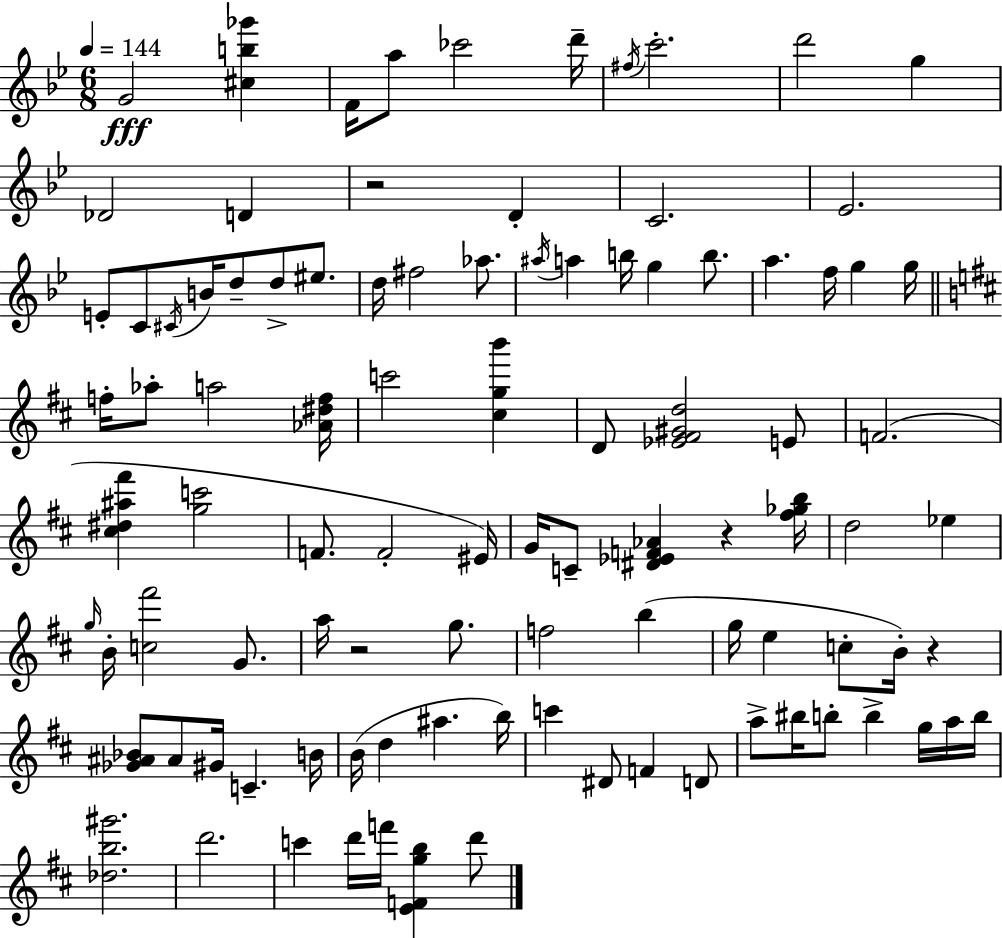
X:1
T:
M:6/8
L:1/8
Q:1/4=144
K:Bb
!fff!G4 [^c=b_g']2 | F/2 a _c'4 !tenuto!d'/2 | {/^f/2} .c'6 | d'4 g2 |
_D4 =D2 | z4 .D2 | C6 | E6 |
.=E C {/^C/2} =B/2 !tenuto!d !accent!d ^e3/2 | d/2 ^f4 _a3/2 | {/^a/2} =a2 =b/2 g2 =b3/2 | a3 f/2 g2 g/2 ||
K:D
.=f/2 ._a =a4 [_A^d=f]/2 | =c'4 [^cgb']2 | D [_EF^Gd]4 =E | (=F6 |
[c^d^af']2 [g=c']4 | =F3/2 .=F4 ^E/2) | G/2 !tenuto!=C [^D_E=F_A]2 z2 [^f_gb]/2 | d4 _e2 |
{g/2} .B/2 [=cf']4 G3/2 | a/2 z4 g3/2 | =f4 (b2 | g/2 e2 .=c .B/2) z2 |
[_G^A_B] ^A ^G/2 !tenuto!=C3 =B/2 | (B/2 d2 ^a3 b/2) | =c'2 ^D =F2 =D | !accent!a ^b/2 .=b !accent!=b2 g/2 a/2 =b/2 |
[_db^g']6 | d'6 | =c'2 d'/2 =f'/2 [E=Fgb]2 d' |]